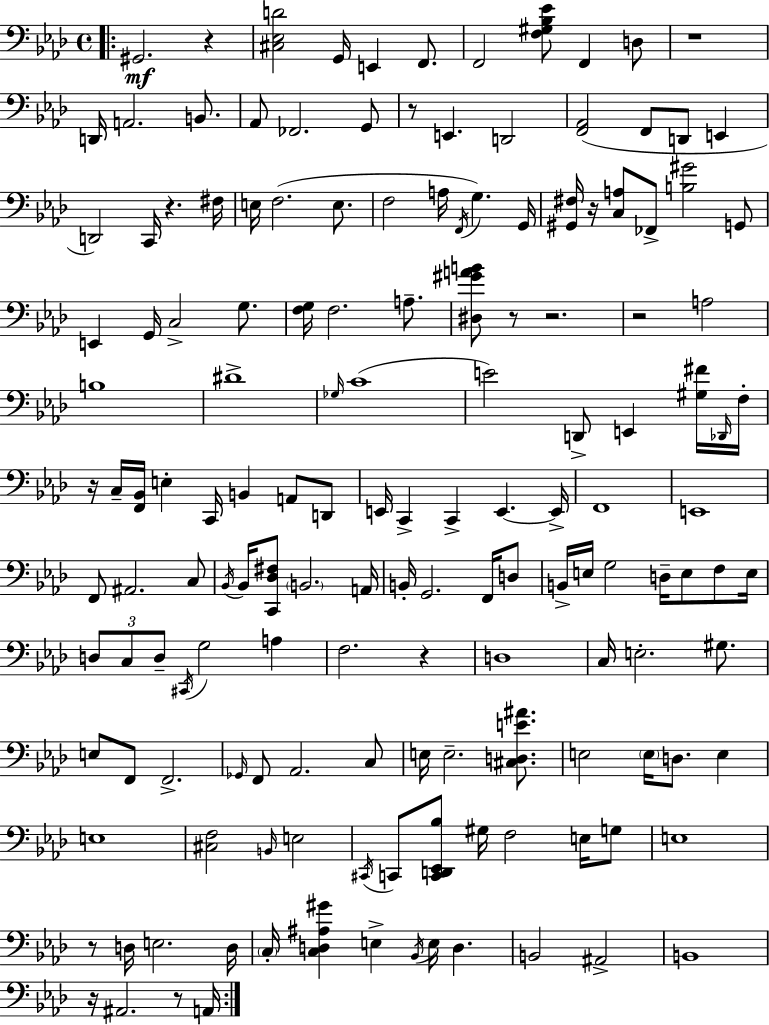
X:1
T:
M:C
L:1/8
K:Fm clef=bass
|: !mf!^G,,6 z2 | [^C,E,=D]4 G,,/2 =E,,2 F,,3/2 | F,,4 [F,^G,B,E] F,,2 =D, | z8 |
=D,,/2 =A,,6 =B,,3/2 | A,, _F,,6 G,, | z =E,,3 =D,,4 | ([F,,A,,]4 F,, =D,, =E,,2 |
=D,,4) C,,/2 z3 ^F,/2 | =E,/2 (F,6 =E,3/2 | F,4 =A,/2 {/F,,/2} G,3) G,,/2 | [^G,,^F,]/2 z/2 [C,=A,] !accent!_F,, [=B,^G]4 =G,, |
=E,,2 G,,/2 !accent!C,4 G,3/2 | [F,G,]/2 F,6 !tenuto!=A,3/2 | [^D,^G=A=B] z z6 | z4 =A,4 |
=B,8 | !accent!^D8 | {_G,/2} (C8 | =E4) !accent!=D,, =E,,2 [^G,^F]/2 {_D,,/2} .=F,/2 |
z/2 !tenuto!C,/2 [F,,B,,]/2 .=E,2 C,,/2 =B,,2 =A,, =D,, | =E,,/2 !accent!C,,2 !accent!C,,2 =E,,3- !accent!=E,,/2 | F,,8 | =E,,8 |
F,, ^A,,6 C, | {/B,,/2} B,,/2 [C,,D,^F,] =B,,6 =A,,/2 | .=B,,/2 G,,6 F,,/2 =D, | !accent!=B,,/2 =E,/2 G,4 !tenuto!=D,/2 =E, F, =E,/2 |
(3=D, C, !tenuto!=D, {/^C,,/2} G,4 =A,2 | F,6 z2 | =D,8 | C,/2 .=E,6 ^G,3/2 |
=E, F,, !accent!F,,6 | {_G,,/2} F,, A,,6 C, | =E,/2 !tenuto!=E,6 [^C,=D,=E^A]3/2 | =E,4 =E,/2 =D,3/2 =E,2 |
=E,8 | [^C,F,]4 {=B,,/2} =E,4 | {/^C,,/2} =C,, [=C,,=D,,E,,B,] ^G,/2 F,4 =E,/2 =G, | =E,8 |
z =D,/2 =E,6 =D,/2 | .C,/2 [C,=D,^A,^G]2 !accent!=E,2 {/B,,/2} =E,/2 =D,3 | =B,,4 !accent!^A,,4 | =B,,8 |
z/2 ^A,,6 z =A,,/2 :|